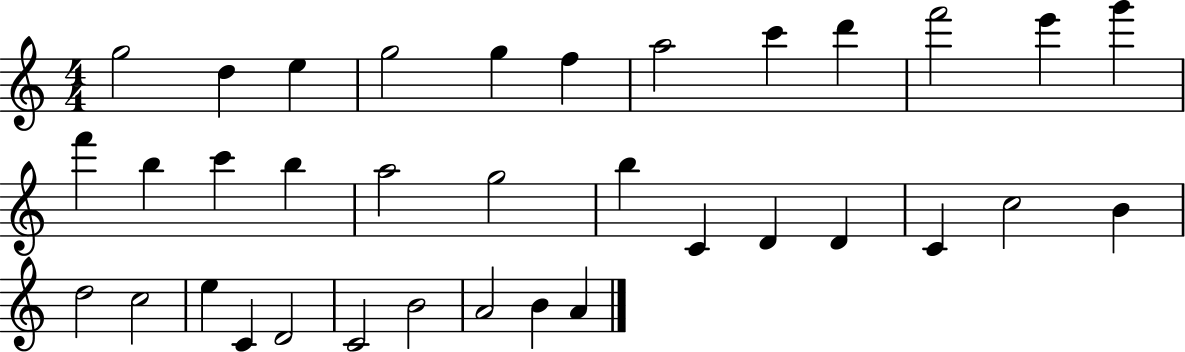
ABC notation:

X:1
T:
M:4/4
L:1/8
K:C
g4 d2 e2 | g4 g2 f2 | a4 c'2 d'2 | f'4 e'2 g'2 |
f'2 b2 c'2 b2 | a4 g4 | b2 C2 D2 D2 | C2 c4 B2 |
d4 c4 | e2 C2 D4 | C4 B4 | A4 B2 A2 |]